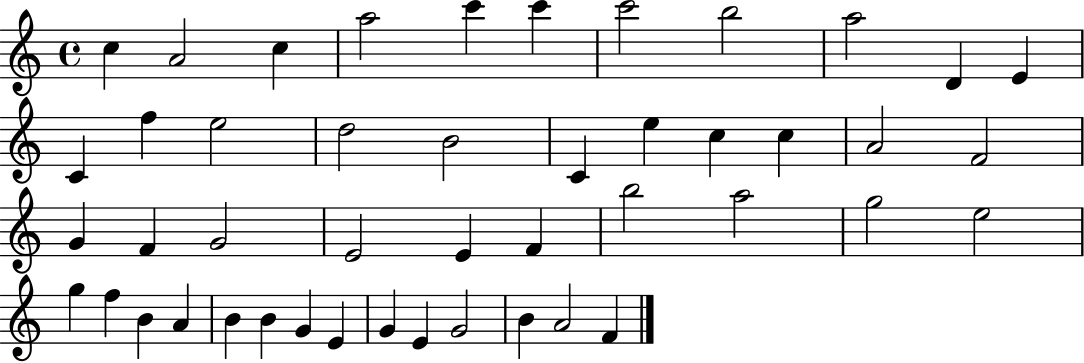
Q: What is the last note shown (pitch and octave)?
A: F4